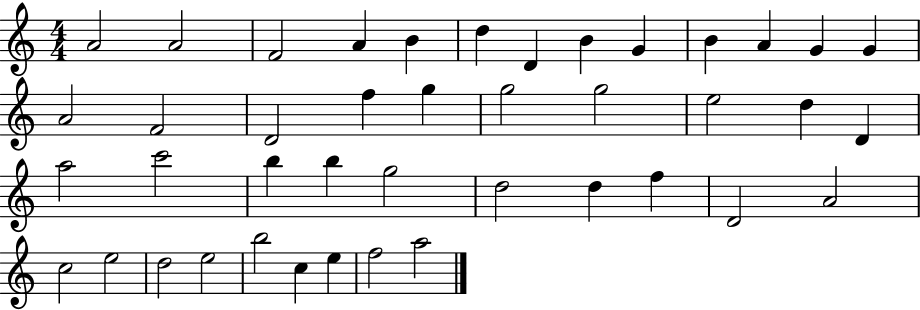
A4/h A4/h F4/h A4/q B4/q D5/q D4/q B4/q G4/q B4/q A4/q G4/q G4/q A4/h F4/h D4/h F5/q G5/q G5/h G5/h E5/h D5/q D4/q A5/h C6/h B5/q B5/q G5/h D5/h D5/q F5/q D4/h A4/h C5/h E5/h D5/h E5/h B5/h C5/q E5/q F5/h A5/h